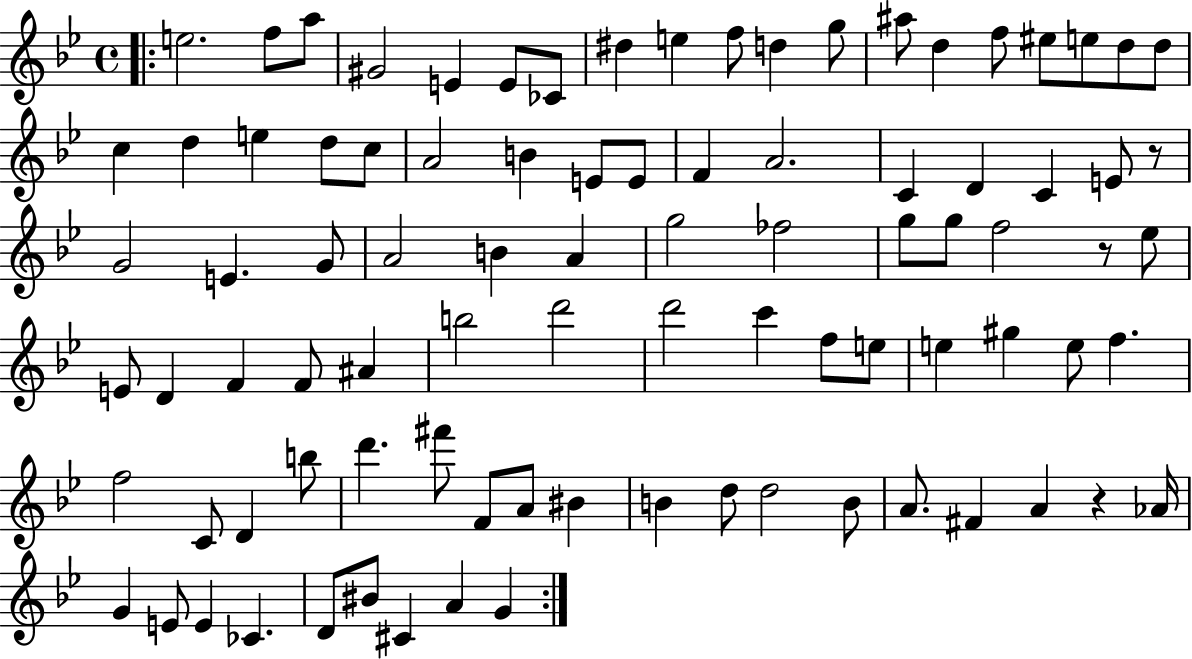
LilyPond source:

{
  \clef treble
  \time 4/4
  \defaultTimeSignature
  \key bes \major
  \repeat volta 2 { \bar ".|:" e''2. f''8 a''8 | gis'2 e'4 e'8 ces'8 | dis''4 e''4 f''8 d''4 g''8 | ais''8 d''4 f''8 eis''8 e''8 d''8 d''8 | \break c''4 d''4 e''4 d''8 c''8 | a'2 b'4 e'8 e'8 | f'4 a'2. | c'4 d'4 c'4 e'8 r8 | \break g'2 e'4. g'8 | a'2 b'4 a'4 | g''2 fes''2 | g''8 g''8 f''2 r8 ees''8 | \break e'8 d'4 f'4 f'8 ais'4 | b''2 d'''2 | d'''2 c'''4 f''8 e''8 | e''4 gis''4 e''8 f''4. | \break f''2 c'8 d'4 b''8 | d'''4. fis'''8 f'8 a'8 bis'4 | b'4 d''8 d''2 b'8 | a'8. fis'4 a'4 r4 aes'16 | \break g'4 e'8 e'4 ces'4. | d'8 bis'8 cis'4 a'4 g'4 | }
}